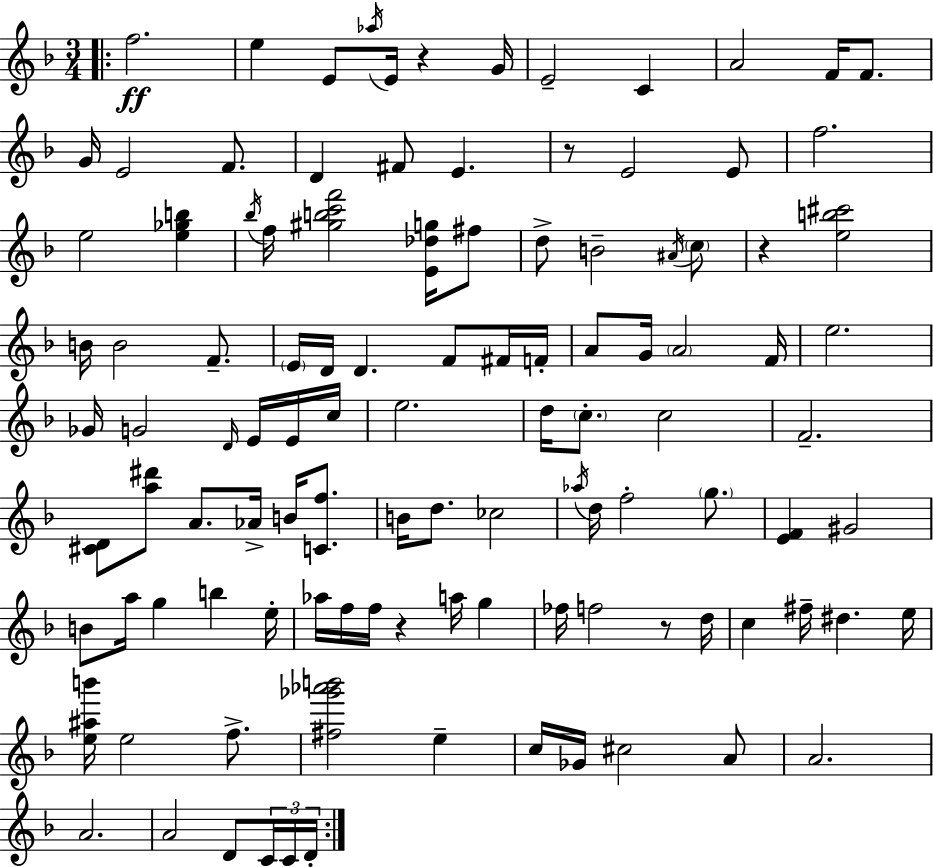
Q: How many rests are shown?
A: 5